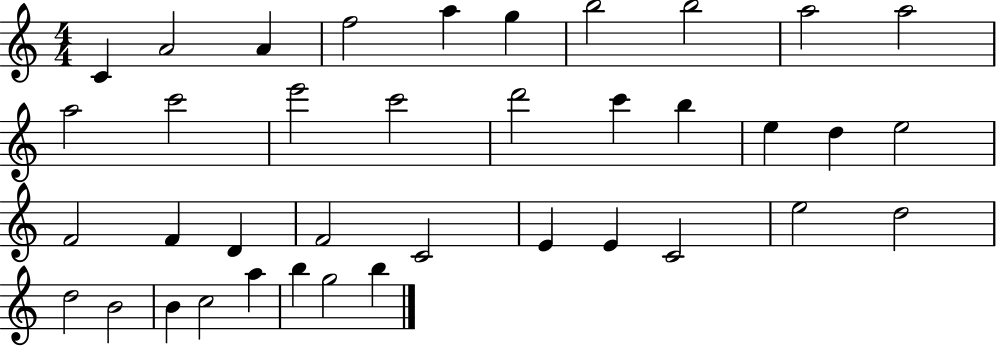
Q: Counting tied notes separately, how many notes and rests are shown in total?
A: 38